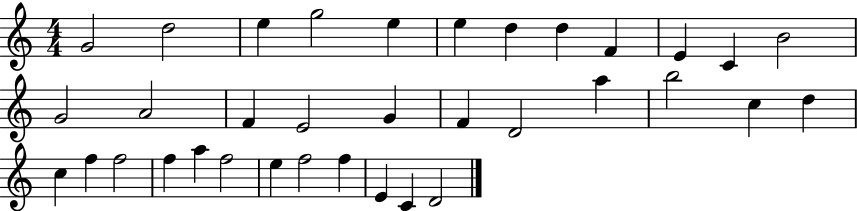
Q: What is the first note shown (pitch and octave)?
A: G4